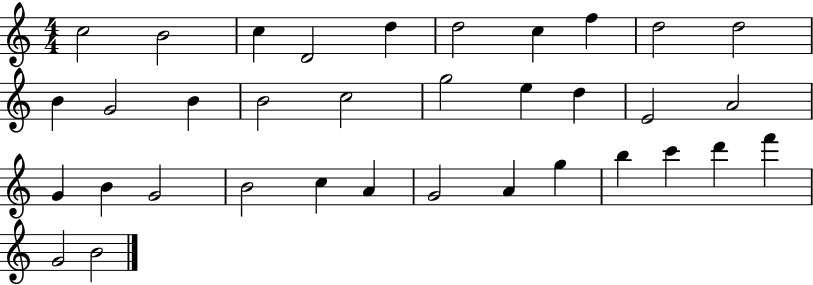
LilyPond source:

{
  \clef treble
  \numericTimeSignature
  \time 4/4
  \key c \major
  c''2 b'2 | c''4 d'2 d''4 | d''2 c''4 f''4 | d''2 d''2 | \break b'4 g'2 b'4 | b'2 c''2 | g''2 e''4 d''4 | e'2 a'2 | \break g'4 b'4 g'2 | b'2 c''4 a'4 | g'2 a'4 g''4 | b''4 c'''4 d'''4 f'''4 | \break g'2 b'2 | \bar "|."
}